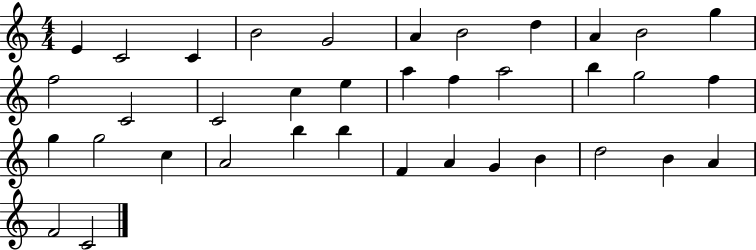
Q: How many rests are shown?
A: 0